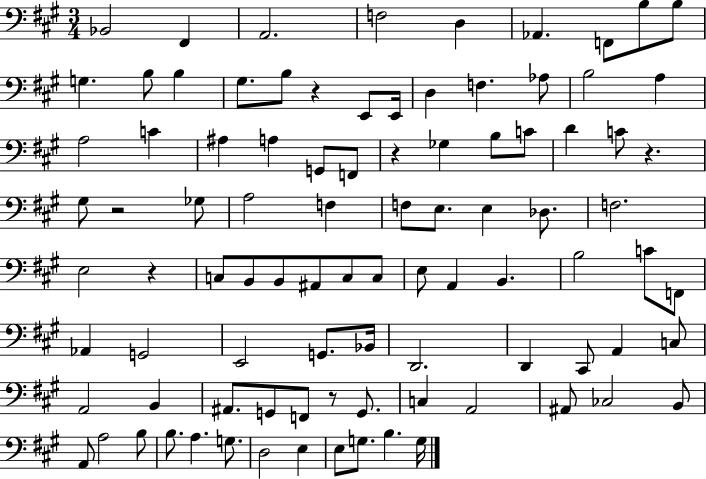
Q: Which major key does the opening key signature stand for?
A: A major